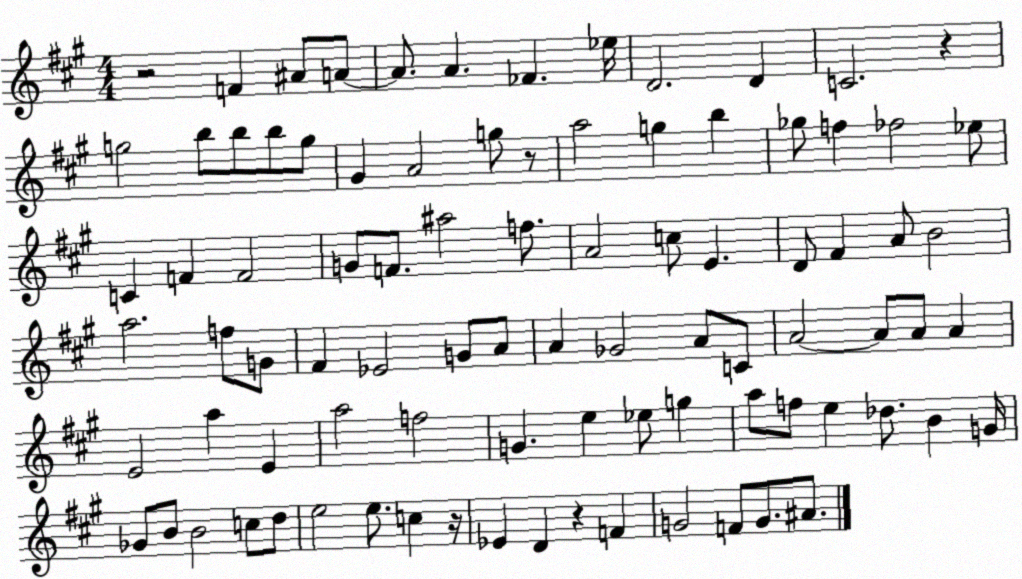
X:1
T:
M:4/4
L:1/8
K:A
z4 =F2 ^A =A- | A3/2 A3 _F3 _e/2 | D6 D2 | =C6 z2 |
=g4 b b b =g | G2 A4 =g z | a4 =g2 b2 | _g =f2 _f4 _e |
=C2 =F2 =F4 | =G =F3/2 ^a4 =f3/2 | A4 =c E3 | D F2 A B4 |
a6 =f =G | F2 _E4 =G A | A2 _G4 A =C | A4- A A A2 |
E4 a2 E2 | a4 =f4 | =G3 e2 _e =g2 | a =f e2 _d3/2 B2 =G/2 |
_G B B4 =c d | e4 e3/2 =c2 z/2 | _E2 D2 z2 =F2 | =G4 =F =G3/2 ^A3/2 |]